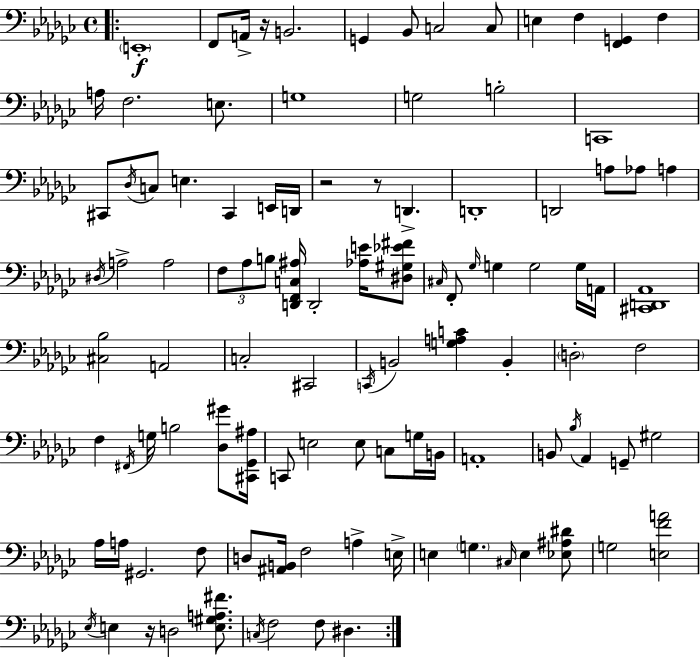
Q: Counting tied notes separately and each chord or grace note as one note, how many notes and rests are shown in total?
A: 106